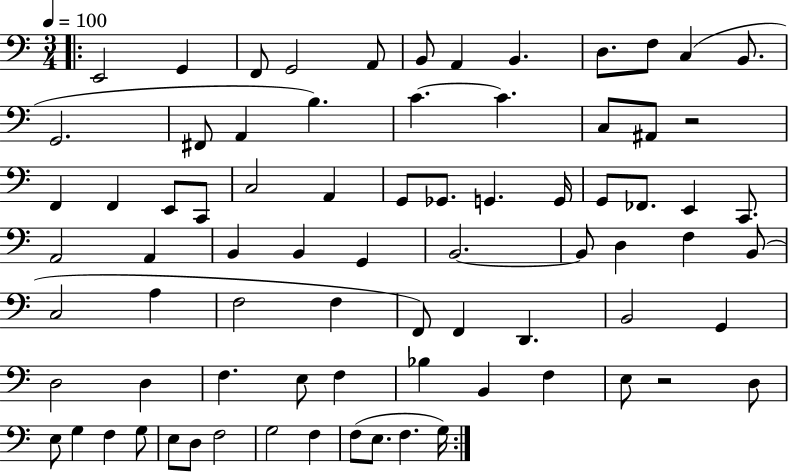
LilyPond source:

{
  \clef bass
  \numericTimeSignature
  \time 3/4
  \key c \major
  \tempo 4 = 100
  \repeat volta 2 { \bar ".|:" e,2 g,4 | f,8 g,2 a,8 | b,8 a,4 b,4. | d8. f8 c4( b,8. | \break g,2. | fis,8 a,4 b4.) | c'4.~ c'4. | c8 ais,8 r2 | \break f,4 f,4 e,8 c,8 | c2 a,4 | g,8 ges,8. g,4. g,16 | g,8 fes,8. e,4 c,8. | \break a,2 a,4 | b,4 b,4 g,4 | b,2.~ | b,8 d4 f4 b,8( | \break c2 a4 | f2 f4 | f,8) f,4 d,4. | b,2 g,4 | \break d2 d4 | f4. e8 f4 | bes4 b,4 f4 | e8 r2 d8 | \break e8 g4 f4 g8 | e8 d8 f2 | g2 f4 | f8( e8. f4. g16) | \break }
}